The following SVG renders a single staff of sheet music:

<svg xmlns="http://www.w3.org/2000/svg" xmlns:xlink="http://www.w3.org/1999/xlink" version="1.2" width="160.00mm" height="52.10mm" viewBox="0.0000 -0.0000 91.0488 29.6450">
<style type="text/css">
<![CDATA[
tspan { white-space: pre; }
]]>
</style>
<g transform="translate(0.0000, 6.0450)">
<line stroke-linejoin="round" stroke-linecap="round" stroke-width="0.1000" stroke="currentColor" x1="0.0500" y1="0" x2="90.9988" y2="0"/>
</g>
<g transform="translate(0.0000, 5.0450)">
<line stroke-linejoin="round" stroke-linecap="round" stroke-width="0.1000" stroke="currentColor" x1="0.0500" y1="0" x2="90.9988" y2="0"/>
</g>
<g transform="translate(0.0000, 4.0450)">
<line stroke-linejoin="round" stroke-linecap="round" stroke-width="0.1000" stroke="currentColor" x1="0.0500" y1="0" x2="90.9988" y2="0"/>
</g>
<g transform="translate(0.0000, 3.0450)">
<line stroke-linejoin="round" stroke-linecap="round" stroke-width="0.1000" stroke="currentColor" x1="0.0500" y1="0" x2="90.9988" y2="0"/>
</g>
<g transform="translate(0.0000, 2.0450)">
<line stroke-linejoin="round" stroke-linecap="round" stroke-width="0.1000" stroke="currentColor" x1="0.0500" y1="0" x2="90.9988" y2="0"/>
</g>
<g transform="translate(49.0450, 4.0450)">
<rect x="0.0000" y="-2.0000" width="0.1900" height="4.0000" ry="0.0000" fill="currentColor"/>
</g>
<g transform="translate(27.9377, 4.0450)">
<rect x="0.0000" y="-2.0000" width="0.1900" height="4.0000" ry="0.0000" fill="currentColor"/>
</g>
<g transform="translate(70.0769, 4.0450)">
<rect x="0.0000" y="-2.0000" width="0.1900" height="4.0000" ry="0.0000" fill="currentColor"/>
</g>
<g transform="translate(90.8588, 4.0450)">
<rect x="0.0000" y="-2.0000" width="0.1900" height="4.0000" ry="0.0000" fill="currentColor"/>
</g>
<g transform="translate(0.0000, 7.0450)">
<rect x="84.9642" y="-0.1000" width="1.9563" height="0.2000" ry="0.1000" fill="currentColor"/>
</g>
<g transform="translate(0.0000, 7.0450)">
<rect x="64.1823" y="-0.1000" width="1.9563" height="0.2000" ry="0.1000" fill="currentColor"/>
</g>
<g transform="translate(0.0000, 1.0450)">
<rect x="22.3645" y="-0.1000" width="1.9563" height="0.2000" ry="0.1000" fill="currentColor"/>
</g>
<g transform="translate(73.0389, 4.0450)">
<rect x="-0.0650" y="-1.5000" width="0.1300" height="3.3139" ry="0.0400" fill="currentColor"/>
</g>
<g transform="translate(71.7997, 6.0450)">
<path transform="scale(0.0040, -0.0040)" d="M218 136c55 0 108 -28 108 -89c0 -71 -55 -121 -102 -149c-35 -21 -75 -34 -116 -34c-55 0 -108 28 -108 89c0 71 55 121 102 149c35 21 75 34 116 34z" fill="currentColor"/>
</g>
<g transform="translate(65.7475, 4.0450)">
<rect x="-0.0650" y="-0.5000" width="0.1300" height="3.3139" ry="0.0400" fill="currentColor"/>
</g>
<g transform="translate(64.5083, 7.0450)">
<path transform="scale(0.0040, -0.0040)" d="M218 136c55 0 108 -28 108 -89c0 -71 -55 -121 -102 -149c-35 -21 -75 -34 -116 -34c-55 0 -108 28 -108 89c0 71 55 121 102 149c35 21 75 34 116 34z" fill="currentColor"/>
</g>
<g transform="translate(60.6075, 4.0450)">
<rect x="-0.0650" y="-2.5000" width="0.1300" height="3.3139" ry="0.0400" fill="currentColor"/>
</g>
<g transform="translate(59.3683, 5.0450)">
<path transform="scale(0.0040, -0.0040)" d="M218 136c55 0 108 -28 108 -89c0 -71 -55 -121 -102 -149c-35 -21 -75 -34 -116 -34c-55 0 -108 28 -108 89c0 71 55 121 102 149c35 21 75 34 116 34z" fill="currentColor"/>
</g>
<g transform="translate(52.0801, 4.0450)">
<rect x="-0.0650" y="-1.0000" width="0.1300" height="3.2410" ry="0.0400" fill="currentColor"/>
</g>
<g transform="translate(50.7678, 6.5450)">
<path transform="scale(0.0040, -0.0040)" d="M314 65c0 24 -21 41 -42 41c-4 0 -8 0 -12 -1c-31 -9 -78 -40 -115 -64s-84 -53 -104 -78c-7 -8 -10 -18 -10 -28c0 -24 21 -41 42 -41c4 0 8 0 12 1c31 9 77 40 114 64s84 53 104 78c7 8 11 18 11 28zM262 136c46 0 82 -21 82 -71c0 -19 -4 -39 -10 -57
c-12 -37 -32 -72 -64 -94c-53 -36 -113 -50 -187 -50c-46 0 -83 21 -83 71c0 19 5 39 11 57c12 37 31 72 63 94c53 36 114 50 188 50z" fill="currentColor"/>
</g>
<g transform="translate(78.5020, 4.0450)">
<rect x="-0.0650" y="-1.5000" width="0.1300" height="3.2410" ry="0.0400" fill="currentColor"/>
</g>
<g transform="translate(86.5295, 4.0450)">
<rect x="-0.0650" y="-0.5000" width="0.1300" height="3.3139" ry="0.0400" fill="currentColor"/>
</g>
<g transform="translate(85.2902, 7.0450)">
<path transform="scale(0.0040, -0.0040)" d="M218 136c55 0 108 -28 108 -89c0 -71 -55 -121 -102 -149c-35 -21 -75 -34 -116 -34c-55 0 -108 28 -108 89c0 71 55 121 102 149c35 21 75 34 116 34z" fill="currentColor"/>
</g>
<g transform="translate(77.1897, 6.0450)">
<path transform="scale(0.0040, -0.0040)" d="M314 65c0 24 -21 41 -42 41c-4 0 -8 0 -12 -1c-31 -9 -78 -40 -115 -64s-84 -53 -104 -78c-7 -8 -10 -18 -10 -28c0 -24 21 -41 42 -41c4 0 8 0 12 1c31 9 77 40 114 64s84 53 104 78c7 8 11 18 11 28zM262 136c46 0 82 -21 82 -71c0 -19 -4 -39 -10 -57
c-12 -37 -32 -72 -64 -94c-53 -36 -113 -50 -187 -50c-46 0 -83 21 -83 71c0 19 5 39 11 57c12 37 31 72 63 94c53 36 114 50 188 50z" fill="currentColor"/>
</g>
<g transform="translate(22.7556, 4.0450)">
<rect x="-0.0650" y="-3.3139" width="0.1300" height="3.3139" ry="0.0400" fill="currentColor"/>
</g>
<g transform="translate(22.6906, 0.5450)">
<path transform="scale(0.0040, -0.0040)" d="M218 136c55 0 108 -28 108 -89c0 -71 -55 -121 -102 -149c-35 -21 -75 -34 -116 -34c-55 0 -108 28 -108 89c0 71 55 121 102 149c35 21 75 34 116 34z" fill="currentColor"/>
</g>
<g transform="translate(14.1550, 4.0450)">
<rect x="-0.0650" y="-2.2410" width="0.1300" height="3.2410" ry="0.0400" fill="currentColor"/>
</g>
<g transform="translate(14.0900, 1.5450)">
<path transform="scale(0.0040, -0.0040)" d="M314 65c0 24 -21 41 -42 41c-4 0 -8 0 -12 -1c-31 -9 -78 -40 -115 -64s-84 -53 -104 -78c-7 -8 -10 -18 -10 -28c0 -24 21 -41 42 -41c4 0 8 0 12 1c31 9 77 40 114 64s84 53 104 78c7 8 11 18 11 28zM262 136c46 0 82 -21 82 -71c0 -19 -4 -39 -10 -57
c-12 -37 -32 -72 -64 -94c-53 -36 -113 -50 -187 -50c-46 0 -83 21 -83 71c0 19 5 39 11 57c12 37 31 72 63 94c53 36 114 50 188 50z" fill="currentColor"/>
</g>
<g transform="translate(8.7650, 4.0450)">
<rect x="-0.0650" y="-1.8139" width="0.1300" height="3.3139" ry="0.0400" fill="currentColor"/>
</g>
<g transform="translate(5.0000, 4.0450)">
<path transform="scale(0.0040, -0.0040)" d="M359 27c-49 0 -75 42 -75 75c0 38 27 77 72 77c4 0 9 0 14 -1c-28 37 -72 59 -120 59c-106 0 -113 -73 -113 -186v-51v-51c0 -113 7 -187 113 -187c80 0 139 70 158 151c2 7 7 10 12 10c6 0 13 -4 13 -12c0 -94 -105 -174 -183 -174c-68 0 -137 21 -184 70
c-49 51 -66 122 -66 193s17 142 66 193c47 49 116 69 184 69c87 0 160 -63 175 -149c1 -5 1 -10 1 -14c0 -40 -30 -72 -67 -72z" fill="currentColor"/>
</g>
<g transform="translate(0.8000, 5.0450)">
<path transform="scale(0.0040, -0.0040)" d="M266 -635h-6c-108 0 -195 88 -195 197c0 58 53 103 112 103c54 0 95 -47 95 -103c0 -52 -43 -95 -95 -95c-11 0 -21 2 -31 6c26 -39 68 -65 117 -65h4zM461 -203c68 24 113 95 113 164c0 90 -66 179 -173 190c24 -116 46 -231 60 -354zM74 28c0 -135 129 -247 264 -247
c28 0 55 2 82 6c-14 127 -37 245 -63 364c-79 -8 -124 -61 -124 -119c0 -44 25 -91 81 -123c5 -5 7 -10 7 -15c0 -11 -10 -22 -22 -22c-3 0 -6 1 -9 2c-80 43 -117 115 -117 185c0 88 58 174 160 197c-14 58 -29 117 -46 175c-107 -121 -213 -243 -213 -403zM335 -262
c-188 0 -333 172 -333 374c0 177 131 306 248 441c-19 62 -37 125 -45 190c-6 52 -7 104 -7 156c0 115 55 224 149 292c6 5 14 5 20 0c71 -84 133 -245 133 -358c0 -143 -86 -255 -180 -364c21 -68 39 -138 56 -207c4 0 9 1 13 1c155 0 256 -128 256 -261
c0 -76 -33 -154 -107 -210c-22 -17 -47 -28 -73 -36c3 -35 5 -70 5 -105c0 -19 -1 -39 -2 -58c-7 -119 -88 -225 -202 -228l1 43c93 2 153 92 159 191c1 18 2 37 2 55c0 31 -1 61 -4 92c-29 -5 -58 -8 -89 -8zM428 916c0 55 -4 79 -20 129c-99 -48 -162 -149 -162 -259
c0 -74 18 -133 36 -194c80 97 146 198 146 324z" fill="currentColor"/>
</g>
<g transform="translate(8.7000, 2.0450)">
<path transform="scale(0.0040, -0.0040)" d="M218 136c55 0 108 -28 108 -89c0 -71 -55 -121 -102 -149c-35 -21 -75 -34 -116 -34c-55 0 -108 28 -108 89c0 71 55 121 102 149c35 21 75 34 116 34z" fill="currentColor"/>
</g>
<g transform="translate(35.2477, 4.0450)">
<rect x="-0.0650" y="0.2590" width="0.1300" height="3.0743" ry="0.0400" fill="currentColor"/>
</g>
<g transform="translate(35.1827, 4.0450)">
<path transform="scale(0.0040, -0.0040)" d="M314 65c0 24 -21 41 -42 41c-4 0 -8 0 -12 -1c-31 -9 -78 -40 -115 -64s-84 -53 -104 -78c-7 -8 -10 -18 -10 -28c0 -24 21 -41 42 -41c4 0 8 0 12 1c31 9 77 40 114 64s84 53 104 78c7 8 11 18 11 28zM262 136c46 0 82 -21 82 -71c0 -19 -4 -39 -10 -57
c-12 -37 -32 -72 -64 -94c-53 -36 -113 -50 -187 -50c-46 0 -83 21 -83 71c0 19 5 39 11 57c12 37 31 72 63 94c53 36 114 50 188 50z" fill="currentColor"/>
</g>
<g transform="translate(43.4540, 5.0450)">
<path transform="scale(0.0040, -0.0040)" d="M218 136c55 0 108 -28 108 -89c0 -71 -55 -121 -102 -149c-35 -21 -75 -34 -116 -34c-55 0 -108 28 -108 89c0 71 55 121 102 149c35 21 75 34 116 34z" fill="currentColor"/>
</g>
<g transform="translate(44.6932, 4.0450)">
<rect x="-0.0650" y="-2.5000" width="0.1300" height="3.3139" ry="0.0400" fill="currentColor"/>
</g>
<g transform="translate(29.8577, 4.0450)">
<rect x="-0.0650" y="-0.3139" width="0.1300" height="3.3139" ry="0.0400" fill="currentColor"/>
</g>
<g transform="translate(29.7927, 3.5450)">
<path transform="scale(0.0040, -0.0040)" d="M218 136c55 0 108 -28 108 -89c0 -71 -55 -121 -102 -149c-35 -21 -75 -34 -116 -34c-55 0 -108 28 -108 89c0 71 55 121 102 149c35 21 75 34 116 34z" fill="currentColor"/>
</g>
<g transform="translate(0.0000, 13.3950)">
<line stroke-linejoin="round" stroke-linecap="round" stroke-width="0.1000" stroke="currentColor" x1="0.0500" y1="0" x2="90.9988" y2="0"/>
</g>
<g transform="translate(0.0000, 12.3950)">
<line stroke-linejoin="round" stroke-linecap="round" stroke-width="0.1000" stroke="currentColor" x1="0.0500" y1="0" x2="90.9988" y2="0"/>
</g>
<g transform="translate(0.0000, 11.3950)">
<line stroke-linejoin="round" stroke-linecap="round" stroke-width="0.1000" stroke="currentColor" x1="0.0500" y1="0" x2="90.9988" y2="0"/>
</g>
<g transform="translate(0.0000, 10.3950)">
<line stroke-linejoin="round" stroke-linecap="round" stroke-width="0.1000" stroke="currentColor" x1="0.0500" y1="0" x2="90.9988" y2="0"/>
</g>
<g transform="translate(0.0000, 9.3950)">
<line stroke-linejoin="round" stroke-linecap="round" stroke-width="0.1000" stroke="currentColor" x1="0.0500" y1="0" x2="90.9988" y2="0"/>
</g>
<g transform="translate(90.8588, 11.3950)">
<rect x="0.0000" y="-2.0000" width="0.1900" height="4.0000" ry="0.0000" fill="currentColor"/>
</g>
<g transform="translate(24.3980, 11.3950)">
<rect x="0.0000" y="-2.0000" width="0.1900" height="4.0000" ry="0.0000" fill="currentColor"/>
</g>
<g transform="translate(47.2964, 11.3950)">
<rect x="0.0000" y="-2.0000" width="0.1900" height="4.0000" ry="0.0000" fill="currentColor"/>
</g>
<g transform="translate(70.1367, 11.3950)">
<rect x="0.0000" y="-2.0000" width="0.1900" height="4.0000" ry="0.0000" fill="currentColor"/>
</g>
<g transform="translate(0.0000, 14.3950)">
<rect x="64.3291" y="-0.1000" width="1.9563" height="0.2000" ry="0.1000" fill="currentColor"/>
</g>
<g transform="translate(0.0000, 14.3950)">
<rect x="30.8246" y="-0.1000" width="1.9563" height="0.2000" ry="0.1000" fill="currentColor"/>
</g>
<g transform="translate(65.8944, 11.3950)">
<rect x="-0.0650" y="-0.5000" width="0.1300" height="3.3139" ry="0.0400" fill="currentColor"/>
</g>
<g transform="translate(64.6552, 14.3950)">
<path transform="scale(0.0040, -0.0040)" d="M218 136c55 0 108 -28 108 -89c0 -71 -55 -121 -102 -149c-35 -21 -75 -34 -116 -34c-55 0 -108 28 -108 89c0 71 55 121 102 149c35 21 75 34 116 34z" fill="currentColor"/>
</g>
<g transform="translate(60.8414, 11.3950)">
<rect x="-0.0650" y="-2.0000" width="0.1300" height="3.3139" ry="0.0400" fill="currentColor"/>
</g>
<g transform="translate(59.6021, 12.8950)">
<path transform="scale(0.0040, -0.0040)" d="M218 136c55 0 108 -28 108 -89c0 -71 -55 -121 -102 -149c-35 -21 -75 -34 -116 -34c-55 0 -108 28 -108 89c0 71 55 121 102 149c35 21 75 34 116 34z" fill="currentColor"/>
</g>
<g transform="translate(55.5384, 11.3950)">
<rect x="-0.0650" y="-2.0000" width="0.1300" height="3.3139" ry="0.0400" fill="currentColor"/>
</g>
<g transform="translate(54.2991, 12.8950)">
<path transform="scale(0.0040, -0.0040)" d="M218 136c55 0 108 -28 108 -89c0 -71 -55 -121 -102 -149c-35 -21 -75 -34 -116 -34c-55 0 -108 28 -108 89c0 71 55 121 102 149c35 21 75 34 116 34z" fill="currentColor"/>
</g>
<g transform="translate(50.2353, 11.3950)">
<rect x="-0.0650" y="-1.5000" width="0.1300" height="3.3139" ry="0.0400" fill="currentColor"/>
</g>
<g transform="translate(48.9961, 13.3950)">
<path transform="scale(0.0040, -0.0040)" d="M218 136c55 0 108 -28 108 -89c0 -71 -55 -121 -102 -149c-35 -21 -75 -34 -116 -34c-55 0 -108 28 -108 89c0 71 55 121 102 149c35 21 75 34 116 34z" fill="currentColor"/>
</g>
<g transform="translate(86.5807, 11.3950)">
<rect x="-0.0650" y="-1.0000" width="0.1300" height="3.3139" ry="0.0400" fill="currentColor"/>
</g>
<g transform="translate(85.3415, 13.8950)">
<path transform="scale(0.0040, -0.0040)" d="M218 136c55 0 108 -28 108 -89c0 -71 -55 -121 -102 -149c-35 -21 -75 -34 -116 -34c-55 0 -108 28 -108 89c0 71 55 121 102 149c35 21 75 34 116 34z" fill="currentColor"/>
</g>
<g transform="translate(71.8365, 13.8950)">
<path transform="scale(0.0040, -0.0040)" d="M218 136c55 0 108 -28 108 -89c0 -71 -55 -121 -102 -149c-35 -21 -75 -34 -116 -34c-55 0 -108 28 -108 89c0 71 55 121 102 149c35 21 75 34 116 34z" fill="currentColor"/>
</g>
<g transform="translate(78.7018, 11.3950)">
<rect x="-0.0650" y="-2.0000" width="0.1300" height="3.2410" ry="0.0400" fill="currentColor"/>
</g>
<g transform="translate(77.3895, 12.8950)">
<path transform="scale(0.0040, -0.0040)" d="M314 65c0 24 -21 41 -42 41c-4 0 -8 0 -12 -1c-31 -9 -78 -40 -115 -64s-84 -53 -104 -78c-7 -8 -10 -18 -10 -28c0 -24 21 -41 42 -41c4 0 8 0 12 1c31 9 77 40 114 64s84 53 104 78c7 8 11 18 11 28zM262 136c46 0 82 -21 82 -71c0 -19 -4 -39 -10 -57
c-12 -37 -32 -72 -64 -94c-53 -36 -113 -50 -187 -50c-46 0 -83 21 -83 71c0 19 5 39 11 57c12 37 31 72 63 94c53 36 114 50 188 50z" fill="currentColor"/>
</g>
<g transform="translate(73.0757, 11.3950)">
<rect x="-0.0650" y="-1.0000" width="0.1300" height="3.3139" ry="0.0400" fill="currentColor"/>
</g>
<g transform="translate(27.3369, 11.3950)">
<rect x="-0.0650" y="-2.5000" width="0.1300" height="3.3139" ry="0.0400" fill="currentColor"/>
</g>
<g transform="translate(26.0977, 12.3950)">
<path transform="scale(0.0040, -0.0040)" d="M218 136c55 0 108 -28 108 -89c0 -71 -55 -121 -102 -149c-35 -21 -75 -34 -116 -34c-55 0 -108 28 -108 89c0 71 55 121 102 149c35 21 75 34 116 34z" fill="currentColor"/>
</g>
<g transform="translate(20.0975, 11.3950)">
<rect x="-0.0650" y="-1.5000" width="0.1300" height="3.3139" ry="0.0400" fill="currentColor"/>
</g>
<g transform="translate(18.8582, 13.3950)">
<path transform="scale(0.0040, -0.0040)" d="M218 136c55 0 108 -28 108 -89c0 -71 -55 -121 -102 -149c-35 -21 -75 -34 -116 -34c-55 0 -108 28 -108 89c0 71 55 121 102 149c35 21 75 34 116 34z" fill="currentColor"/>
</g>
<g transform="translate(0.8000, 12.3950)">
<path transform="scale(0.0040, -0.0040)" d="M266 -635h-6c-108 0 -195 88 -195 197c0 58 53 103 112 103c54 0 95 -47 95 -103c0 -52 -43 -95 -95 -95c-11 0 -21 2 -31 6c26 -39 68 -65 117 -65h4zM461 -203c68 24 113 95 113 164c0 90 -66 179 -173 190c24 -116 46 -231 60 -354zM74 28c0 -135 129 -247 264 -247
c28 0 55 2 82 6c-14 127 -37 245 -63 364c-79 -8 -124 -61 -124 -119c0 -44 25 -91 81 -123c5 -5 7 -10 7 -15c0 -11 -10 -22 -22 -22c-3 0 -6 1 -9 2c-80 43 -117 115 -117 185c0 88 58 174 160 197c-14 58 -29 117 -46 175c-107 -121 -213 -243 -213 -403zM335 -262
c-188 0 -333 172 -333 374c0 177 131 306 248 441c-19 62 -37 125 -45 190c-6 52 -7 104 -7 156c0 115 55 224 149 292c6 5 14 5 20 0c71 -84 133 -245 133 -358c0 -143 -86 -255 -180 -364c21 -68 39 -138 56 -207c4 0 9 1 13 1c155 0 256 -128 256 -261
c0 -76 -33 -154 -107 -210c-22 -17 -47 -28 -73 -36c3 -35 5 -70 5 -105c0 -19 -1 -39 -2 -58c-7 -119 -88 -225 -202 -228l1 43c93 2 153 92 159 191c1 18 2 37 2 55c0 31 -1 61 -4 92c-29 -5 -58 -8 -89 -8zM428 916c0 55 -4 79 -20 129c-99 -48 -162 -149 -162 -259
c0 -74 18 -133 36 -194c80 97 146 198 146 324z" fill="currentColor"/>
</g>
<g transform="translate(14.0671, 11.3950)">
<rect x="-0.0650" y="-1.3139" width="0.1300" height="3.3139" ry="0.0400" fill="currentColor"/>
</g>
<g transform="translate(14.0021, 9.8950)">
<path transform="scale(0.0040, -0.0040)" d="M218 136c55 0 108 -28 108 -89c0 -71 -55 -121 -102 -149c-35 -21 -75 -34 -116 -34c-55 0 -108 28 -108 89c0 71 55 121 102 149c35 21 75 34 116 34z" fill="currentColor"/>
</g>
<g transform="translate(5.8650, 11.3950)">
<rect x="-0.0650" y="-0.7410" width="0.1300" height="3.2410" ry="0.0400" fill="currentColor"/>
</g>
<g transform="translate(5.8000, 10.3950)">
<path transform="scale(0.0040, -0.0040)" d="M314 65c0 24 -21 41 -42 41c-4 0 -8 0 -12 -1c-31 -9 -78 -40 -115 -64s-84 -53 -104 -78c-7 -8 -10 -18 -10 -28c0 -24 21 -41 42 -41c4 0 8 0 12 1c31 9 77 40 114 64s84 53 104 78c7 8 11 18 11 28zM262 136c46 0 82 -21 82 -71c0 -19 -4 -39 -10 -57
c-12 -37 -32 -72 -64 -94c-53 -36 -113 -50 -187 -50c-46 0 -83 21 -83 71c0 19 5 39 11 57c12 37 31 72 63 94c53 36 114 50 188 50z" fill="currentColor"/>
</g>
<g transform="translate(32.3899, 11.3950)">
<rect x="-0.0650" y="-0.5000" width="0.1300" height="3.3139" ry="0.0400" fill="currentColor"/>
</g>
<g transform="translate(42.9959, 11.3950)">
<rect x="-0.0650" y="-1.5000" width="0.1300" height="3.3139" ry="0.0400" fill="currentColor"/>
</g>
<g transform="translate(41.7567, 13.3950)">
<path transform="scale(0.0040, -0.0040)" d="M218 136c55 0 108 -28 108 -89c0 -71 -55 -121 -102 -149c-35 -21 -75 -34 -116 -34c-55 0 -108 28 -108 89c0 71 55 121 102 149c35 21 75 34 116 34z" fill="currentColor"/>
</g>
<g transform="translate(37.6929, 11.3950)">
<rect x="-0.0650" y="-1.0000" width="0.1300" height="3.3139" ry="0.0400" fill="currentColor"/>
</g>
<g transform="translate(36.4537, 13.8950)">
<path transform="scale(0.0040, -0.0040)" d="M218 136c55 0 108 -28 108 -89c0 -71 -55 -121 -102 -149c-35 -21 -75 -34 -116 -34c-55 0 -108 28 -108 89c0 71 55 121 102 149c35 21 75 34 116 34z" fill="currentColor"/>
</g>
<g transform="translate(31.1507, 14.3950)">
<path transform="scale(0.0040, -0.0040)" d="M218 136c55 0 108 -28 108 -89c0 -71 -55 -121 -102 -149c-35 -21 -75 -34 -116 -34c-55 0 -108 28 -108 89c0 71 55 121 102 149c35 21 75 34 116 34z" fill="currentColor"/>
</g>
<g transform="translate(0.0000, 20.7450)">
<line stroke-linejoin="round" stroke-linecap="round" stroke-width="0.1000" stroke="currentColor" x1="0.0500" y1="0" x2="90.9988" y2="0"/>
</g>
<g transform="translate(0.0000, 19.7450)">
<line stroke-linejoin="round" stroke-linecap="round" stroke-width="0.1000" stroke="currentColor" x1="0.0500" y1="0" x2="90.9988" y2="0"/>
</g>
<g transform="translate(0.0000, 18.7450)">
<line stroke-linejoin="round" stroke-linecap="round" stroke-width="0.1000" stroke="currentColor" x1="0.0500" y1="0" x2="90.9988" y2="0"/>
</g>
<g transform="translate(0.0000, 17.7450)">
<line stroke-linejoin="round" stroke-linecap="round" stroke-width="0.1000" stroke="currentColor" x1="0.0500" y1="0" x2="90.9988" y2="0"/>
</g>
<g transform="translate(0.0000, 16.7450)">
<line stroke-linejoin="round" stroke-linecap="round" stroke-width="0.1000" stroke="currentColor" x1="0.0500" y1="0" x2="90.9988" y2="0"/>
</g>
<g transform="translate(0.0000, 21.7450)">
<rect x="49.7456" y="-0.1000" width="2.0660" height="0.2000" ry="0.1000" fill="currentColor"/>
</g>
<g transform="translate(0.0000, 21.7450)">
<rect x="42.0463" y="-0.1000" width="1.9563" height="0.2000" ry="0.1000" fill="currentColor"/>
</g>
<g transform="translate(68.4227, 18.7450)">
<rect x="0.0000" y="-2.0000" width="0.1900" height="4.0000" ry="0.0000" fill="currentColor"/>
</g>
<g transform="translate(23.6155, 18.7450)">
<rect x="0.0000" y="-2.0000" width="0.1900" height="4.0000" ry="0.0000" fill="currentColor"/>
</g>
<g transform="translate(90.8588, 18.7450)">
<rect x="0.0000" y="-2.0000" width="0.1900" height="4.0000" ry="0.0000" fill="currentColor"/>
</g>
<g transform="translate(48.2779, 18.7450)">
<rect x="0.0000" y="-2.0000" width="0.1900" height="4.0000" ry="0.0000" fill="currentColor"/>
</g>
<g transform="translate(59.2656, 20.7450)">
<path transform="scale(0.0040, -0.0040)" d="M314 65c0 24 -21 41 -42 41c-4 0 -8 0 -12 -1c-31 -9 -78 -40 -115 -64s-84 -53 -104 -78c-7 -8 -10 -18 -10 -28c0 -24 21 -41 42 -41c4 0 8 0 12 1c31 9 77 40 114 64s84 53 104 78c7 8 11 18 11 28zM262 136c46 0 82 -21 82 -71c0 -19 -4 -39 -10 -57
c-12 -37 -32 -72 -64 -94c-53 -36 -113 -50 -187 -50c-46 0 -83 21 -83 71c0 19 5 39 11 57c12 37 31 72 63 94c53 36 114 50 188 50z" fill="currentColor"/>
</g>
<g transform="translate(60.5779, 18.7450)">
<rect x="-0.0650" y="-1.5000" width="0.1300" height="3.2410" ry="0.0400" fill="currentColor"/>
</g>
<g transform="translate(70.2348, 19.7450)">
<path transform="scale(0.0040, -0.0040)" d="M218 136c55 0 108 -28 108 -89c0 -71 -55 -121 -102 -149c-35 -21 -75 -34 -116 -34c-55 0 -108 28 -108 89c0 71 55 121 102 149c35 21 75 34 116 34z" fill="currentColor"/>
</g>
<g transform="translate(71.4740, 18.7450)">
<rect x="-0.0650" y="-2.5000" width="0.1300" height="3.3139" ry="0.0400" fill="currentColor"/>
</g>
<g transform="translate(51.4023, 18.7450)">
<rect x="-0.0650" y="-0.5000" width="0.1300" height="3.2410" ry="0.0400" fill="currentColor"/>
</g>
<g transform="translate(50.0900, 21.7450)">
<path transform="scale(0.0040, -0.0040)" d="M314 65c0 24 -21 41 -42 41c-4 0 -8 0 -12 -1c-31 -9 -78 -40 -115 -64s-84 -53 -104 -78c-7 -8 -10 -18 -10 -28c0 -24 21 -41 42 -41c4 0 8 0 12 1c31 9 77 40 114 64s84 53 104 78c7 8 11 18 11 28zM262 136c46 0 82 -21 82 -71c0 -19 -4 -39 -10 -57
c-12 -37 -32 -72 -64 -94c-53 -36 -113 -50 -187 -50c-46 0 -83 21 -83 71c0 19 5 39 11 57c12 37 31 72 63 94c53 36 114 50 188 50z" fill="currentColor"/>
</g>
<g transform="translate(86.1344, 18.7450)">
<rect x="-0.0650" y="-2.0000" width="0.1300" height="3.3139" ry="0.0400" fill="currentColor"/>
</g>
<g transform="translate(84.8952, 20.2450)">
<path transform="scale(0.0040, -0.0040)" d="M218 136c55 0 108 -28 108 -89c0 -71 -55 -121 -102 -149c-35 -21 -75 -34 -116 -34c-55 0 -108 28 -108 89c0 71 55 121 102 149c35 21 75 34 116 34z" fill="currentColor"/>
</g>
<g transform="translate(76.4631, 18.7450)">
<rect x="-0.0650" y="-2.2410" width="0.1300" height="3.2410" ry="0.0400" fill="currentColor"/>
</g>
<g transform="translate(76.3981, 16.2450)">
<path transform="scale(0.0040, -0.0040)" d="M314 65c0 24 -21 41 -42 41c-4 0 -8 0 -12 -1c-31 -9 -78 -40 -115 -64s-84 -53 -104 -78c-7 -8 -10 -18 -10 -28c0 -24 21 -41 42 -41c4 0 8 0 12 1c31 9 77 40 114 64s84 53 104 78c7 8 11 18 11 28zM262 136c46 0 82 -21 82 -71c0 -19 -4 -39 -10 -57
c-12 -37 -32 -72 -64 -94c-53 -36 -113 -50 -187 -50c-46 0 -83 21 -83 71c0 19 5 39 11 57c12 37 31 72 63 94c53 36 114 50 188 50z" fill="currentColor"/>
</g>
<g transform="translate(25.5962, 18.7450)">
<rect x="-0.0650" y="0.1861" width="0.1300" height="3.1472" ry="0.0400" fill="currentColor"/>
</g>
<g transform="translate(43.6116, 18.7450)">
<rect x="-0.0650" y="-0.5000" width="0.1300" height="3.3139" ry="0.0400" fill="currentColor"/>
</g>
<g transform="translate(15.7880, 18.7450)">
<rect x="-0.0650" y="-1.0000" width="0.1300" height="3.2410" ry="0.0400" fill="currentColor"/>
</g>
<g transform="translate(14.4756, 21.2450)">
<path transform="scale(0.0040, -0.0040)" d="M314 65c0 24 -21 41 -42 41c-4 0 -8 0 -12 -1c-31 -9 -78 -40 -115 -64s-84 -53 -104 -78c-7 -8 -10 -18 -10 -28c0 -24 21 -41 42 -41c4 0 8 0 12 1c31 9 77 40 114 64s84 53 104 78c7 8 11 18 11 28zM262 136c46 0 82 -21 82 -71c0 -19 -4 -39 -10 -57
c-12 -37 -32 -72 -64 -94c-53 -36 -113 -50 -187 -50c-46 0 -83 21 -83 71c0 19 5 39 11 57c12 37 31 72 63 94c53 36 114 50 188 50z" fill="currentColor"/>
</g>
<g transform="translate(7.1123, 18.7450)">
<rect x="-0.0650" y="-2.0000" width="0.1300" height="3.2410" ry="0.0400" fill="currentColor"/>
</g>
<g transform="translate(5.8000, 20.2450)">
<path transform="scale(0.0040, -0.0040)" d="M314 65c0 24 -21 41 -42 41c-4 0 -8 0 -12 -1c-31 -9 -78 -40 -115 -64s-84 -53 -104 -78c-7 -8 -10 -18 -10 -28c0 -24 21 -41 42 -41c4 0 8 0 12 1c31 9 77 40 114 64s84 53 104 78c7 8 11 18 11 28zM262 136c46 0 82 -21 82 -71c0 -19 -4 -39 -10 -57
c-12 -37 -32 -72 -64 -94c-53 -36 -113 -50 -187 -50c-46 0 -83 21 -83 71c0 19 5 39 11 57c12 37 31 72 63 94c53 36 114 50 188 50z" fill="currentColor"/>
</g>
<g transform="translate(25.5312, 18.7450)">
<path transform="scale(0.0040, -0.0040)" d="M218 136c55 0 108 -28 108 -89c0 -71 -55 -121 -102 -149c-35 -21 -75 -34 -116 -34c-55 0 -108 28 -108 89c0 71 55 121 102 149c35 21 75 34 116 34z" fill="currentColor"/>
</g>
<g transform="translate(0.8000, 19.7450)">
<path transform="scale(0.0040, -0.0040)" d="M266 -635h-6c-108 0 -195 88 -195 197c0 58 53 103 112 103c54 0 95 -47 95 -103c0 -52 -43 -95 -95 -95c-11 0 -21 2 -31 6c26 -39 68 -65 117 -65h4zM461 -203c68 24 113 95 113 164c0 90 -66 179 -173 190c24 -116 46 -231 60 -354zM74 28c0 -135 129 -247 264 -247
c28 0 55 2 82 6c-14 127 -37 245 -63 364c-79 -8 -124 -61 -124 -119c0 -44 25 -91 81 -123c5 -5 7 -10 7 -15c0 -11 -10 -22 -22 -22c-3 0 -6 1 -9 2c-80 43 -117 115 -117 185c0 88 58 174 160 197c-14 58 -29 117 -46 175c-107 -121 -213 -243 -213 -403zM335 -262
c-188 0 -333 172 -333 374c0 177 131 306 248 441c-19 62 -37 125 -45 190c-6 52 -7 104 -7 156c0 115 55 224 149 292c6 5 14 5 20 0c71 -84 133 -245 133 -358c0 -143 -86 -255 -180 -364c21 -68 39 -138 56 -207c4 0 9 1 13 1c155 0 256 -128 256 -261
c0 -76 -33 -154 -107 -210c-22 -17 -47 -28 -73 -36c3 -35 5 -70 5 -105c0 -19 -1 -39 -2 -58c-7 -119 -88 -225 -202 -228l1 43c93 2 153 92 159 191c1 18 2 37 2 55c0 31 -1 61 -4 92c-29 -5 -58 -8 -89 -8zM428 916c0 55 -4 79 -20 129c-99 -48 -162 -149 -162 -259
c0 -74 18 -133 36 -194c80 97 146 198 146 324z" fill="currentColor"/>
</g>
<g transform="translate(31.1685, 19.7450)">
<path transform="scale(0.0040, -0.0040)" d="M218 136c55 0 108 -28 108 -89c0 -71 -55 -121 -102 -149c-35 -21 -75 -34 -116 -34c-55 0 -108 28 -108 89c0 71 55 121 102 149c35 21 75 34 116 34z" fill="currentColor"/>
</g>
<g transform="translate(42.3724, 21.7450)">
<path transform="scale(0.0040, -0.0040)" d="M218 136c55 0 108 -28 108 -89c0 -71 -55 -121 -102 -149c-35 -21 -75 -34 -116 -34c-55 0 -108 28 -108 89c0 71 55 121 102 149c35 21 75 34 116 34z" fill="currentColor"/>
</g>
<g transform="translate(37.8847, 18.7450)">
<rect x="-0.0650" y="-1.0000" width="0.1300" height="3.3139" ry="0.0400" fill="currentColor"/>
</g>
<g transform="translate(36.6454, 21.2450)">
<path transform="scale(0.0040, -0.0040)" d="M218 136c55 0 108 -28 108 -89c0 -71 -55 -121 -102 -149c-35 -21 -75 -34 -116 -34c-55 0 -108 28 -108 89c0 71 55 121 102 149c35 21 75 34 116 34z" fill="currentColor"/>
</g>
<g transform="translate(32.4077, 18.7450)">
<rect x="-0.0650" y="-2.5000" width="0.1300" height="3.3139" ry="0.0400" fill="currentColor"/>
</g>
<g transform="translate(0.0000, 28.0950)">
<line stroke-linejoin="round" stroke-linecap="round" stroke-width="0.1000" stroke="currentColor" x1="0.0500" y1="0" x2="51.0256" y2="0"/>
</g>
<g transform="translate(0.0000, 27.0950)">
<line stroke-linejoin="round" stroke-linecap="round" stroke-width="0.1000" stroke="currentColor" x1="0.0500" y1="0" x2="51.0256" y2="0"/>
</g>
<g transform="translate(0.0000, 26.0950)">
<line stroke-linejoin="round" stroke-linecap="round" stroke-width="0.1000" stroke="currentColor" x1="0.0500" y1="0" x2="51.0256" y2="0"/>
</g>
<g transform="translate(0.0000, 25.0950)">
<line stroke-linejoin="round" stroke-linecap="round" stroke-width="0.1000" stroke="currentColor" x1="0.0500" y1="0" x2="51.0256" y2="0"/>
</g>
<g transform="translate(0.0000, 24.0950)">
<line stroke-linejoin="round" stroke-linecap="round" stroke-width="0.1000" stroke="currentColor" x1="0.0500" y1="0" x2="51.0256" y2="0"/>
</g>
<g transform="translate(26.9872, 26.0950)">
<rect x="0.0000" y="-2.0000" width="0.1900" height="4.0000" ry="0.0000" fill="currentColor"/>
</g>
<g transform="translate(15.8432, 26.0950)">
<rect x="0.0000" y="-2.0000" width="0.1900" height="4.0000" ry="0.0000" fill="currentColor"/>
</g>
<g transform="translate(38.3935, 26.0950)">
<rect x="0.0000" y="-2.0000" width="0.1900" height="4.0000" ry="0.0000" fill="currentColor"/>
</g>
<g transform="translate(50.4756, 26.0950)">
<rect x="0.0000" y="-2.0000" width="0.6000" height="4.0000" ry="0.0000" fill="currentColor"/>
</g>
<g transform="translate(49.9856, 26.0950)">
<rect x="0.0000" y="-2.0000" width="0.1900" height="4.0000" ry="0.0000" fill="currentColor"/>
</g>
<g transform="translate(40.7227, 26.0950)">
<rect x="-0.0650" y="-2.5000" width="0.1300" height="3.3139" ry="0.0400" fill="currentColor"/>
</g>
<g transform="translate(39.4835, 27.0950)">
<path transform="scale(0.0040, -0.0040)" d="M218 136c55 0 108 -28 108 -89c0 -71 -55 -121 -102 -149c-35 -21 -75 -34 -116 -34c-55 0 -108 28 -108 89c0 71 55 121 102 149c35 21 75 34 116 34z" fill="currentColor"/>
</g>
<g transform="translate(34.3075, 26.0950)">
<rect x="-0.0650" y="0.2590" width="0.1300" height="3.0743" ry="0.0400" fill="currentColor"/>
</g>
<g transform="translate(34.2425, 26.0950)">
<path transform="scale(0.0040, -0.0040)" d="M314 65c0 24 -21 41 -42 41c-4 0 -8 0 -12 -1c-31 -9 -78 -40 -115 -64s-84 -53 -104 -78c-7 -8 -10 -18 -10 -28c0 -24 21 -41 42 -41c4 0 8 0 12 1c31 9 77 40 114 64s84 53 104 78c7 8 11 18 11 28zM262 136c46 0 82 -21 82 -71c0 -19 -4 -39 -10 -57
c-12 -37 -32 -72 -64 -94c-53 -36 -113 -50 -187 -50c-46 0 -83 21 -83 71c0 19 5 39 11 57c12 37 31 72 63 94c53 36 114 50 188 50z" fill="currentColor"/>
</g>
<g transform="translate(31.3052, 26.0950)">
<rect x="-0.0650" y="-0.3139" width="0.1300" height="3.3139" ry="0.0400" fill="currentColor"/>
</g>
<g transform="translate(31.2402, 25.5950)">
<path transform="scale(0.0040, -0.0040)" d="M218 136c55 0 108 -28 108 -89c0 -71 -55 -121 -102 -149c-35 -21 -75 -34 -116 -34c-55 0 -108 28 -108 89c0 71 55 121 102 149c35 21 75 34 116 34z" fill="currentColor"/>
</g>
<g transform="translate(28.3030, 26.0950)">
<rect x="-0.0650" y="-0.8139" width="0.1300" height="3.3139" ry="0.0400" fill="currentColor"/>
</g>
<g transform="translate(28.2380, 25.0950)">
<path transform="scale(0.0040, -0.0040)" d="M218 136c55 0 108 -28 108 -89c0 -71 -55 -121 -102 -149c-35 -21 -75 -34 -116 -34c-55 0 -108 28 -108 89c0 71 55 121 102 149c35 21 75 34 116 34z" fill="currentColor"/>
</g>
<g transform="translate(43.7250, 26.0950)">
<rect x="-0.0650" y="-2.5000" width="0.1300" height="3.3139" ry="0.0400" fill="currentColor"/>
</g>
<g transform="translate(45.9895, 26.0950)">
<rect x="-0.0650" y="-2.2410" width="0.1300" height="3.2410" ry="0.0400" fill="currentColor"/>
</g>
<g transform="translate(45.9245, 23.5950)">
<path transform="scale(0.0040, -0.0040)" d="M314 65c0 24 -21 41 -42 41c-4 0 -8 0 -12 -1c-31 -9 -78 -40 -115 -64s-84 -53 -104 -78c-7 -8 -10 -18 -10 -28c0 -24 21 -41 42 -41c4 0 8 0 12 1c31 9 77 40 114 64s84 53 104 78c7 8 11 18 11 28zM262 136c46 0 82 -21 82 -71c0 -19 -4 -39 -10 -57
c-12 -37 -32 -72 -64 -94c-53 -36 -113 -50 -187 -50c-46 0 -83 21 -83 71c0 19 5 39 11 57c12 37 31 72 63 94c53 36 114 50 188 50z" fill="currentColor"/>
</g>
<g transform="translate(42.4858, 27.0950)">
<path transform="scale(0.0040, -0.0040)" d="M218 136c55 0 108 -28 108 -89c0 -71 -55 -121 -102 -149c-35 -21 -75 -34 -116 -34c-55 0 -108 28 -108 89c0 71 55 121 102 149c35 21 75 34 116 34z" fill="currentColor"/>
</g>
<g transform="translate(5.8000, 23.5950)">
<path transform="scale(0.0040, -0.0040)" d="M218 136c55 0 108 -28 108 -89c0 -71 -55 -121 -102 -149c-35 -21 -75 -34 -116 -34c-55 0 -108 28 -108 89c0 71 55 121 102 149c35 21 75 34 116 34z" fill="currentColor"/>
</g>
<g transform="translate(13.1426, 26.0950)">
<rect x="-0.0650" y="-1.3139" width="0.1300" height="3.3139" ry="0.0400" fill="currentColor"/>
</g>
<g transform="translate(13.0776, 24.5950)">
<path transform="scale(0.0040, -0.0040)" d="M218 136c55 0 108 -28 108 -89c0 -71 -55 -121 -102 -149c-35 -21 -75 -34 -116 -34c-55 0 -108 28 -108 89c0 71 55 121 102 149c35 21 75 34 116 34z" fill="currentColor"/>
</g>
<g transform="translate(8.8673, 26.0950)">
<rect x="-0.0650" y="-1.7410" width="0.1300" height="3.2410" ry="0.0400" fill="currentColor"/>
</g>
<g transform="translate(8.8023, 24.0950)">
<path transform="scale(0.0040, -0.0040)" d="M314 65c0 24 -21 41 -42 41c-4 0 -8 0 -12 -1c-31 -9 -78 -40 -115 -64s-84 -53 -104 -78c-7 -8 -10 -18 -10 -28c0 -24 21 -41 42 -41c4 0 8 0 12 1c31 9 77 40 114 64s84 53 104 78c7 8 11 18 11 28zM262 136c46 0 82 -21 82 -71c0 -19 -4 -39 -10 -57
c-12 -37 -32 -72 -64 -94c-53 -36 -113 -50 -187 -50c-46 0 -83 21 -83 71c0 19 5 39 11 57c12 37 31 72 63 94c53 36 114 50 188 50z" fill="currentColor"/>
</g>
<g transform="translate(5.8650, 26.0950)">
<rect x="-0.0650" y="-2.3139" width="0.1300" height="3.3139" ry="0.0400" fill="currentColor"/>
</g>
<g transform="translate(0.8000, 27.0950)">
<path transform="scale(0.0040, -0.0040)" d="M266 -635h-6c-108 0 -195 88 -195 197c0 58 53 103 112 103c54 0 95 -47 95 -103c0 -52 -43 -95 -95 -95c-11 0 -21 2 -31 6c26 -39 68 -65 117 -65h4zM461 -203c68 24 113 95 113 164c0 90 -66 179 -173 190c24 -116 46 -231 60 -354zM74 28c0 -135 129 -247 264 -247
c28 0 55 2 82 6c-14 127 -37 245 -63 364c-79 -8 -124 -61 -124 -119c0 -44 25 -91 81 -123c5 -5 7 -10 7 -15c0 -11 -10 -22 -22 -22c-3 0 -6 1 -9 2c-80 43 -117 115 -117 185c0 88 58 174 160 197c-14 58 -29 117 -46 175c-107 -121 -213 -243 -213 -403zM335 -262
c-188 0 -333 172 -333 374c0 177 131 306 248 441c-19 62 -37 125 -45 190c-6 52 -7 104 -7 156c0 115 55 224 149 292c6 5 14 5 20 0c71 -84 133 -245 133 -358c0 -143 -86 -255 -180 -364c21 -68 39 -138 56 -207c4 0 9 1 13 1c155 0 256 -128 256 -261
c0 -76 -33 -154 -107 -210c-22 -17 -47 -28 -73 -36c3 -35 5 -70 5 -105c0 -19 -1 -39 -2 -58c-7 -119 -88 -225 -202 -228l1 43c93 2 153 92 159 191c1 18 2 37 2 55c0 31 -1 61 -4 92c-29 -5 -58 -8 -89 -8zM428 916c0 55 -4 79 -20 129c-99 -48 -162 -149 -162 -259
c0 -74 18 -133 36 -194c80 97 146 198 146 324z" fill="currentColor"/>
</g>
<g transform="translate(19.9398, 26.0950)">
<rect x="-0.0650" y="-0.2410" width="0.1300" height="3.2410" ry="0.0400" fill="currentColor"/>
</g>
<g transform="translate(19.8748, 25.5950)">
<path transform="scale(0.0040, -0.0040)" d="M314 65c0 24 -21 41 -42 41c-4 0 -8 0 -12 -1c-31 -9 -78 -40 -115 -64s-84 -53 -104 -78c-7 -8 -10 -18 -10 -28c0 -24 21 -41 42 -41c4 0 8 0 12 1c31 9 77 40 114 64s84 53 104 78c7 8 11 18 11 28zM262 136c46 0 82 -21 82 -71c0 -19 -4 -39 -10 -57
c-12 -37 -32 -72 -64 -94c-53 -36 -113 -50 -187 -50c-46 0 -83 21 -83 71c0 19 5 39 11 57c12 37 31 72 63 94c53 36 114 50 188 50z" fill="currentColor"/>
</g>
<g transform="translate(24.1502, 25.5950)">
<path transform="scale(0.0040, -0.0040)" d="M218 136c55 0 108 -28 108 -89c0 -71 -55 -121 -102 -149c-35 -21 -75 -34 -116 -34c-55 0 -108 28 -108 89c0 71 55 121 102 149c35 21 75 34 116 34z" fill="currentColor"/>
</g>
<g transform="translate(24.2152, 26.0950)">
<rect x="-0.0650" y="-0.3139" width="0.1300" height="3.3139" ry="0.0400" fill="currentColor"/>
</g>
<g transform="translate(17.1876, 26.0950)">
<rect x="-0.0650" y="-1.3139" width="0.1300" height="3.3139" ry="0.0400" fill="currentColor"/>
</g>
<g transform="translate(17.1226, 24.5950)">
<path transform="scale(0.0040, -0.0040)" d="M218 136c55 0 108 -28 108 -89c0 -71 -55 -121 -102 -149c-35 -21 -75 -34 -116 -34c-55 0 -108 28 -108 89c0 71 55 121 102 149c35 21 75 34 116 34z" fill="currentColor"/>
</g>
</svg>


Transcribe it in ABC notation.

X:1
T:
M:C
L:1/8
K:C
f2 g4 b2 | c2 B4 G2 | D4 G2 C2 | E2 E4 C2 |
d4 e2 E2 | G2 C2 D2 E2 | E2 F2 F2 C2 | D2 F4 D2 |
F4 D4 | B2 G2 D2 C2 | C4 E4 | G2 g4 F2 |
g2 f4 e2 | e2 c4 c2 | d2 c2 B4 | G2 G2 g4 |]